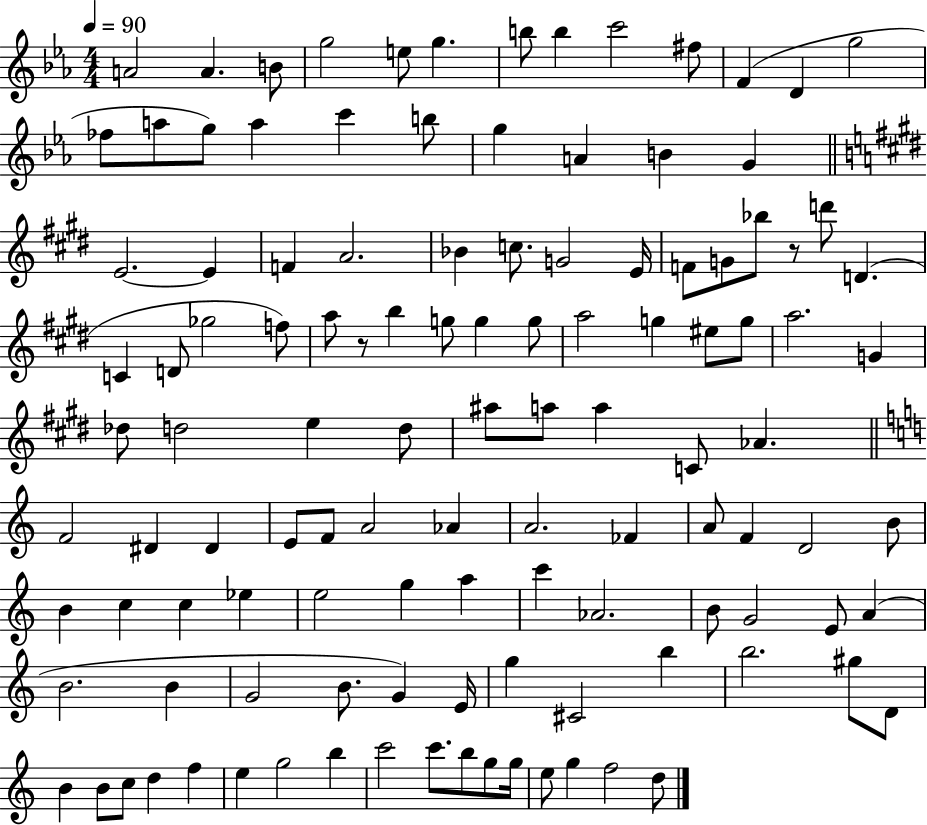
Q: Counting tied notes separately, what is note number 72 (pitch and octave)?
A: D4